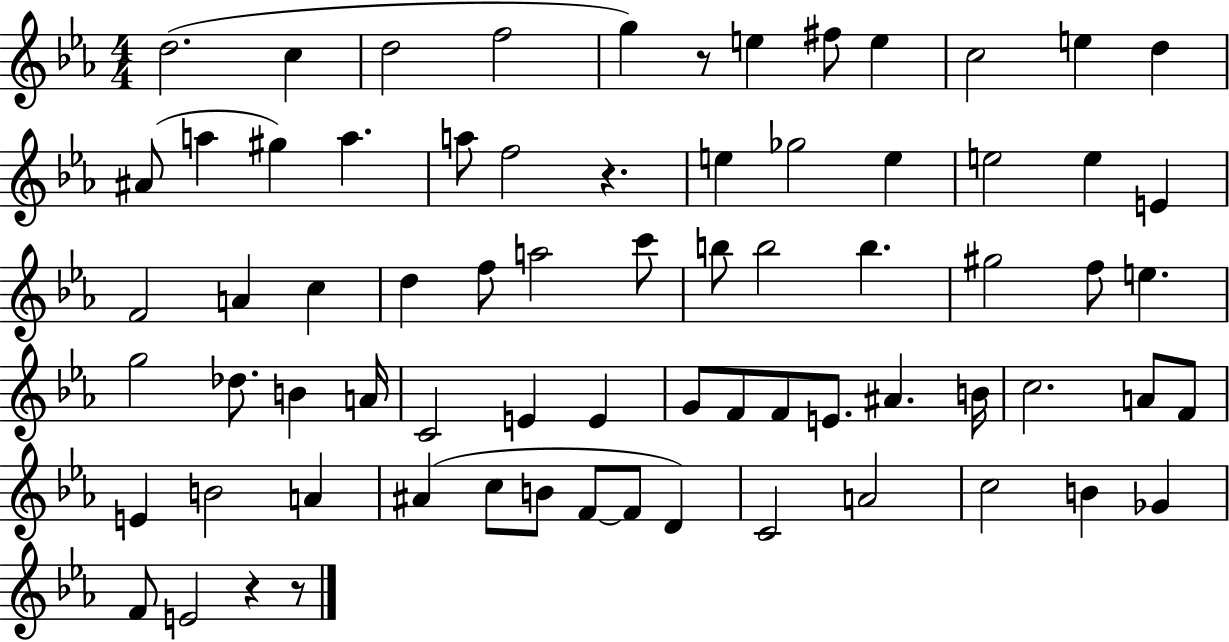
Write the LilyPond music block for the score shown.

{
  \clef treble
  \numericTimeSignature
  \time 4/4
  \key ees \major
  d''2.( c''4 | d''2 f''2 | g''4) r8 e''4 fis''8 e''4 | c''2 e''4 d''4 | \break ais'8( a''4 gis''4) a''4. | a''8 f''2 r4. | e''4 ges''2 e''4 | e''2 e''4 e'4 | \break f'2 a'4 c''4 | d''4 f''8 a''2 c'''8 | b''8 b''2 b''4. | gis''2 f''8 e''4. | \break g''2 des''8. b'4 a'16 | c'2 e'4 e'4 | g'8 f'8 f'8 e'8. ais'4. b'16 | c''2. a'8 f'8 | \break e'4 b'2 a'4 | ais'4( c''8 b'8 f'8~ f'8 d'4) | c'2 a'2 | c''2 b'4 ges'4 | \break f'8 e'2 r4 r8 | \bar "|."
}